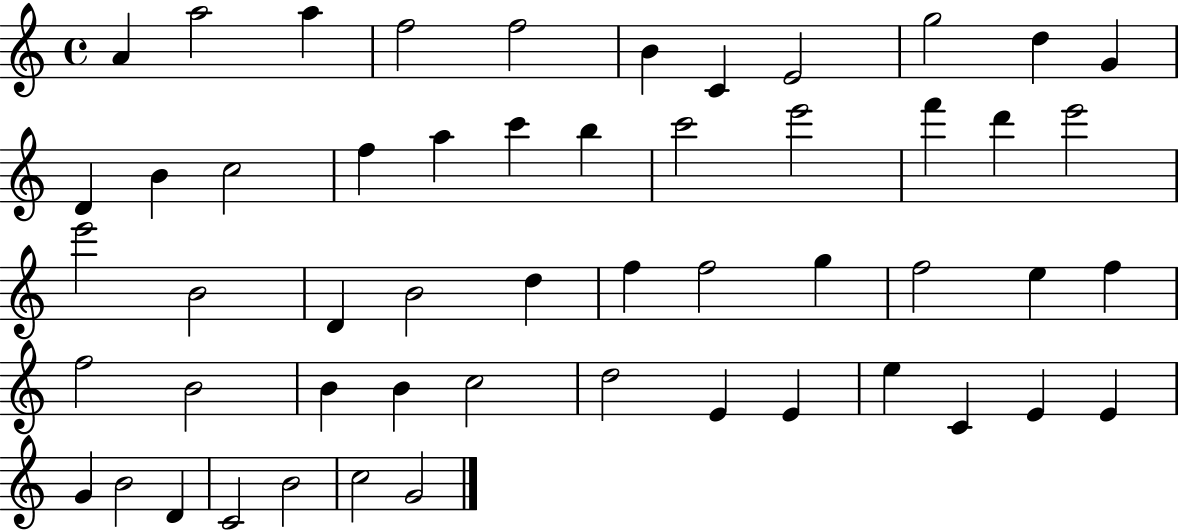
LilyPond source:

{
  \clef treble
  \time 4/4
  \defaultTimeSignature
  \key c \major
  a'4 a''2 a''4 | f''2 f''2 | b'4 c'4 e'2 | g''2 d''4 g'4 | \break d'4 b'4 c''2 | f''4 a''4 c'''4 b''4 | c'''2 e'''2 | f'''4 d'''4 e'''2 | \break e'''2 b'2 | d'4 b'2 d''4 | f''4 f''2 g''4 | f''2 e''4 f''4 | \break f''2 b'2 | b'4 b'4 c''2 | d''2 e'4 e'4 | e''4 c'4 e'4 e'4 | \break g'4 b'2 d'4 | c'2 b'2 | c''2 g'2 | \bar "|."
}